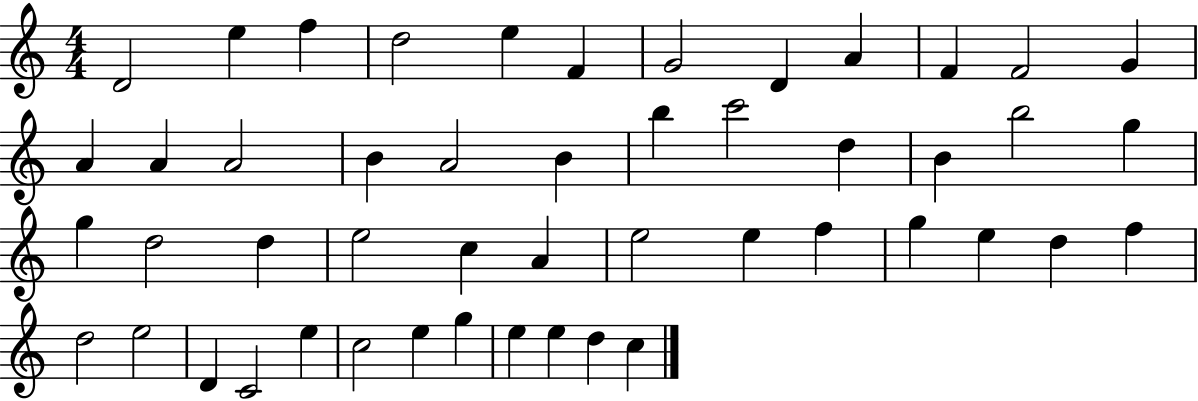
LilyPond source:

{
  \clef treble
  \numericTimeSignature
  \time 4/4
  \key c \major
  d'2 e''4 f''4 | d''2 e''4 f'4 | g'2 d'4 a'4 | f'4 f'2 g'4 | \break a'4 a'4 a'2 | b'4 a'2 b'4 | b''4 c'''2 d''4 | b'4 b''2 g''4 | \break g''4 d''2 d''4 | e''2 c''4 a'4 | e''2 e''4 f''4 | g''4 e''4 d''4 f''4 | \break d''2 e''2 | d'4 c'2 e''4 | c''2 e''4 g''4 | e''4 e''4 d''4 c''4 | \break \bar "|."
}